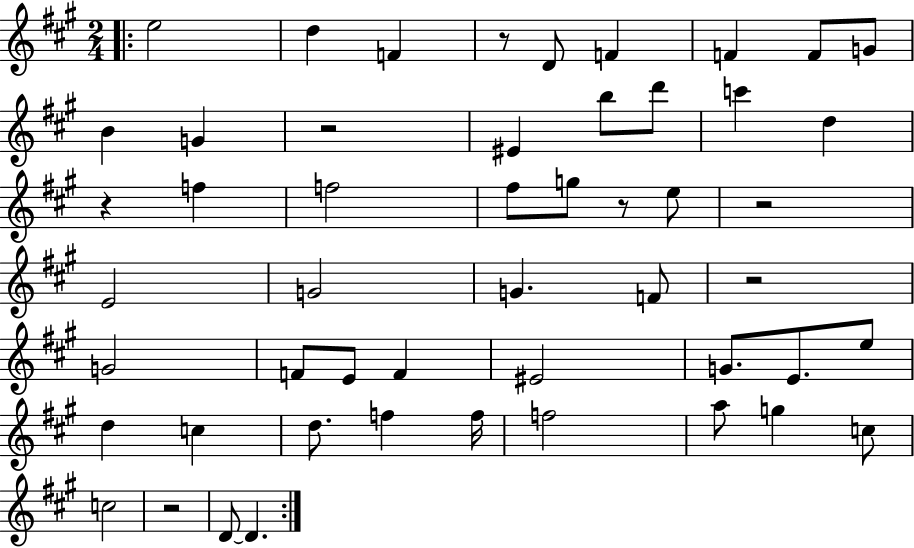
{
  \clef treble
  \numericTimeSignature
  \time 2/4
  \key a \major
  \repeat volta 2 { \bar ".|:" e''2 | d''4 f'4 | r8 d'8 f'4 | f'4 f'8 g'8 | \break b'4 g'4 | r2 | eis'4 b''8 d'''8 | c'''4 d''4 | \break r4 f''4 | f''2 | fis''8 g''8 r8 e''8 | r2 | \break e'2 | g'2 | g'4. f'8 | r2 | \break g'2 | f'8 e'8 f'4 | eis'2 | g'8. e'8. e''8 | \break d''4 c''4 | d''8. f''4 f''16 | f''2 | a''8 g''4 c''8 | \break c''2 | r2 | d'8~ d'4. | }
}